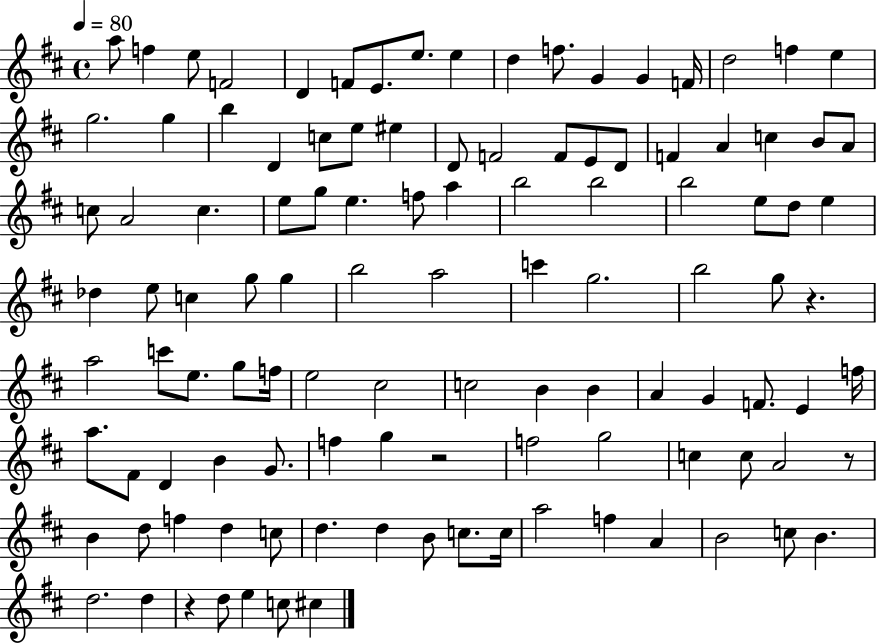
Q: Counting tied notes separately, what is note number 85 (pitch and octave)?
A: C5